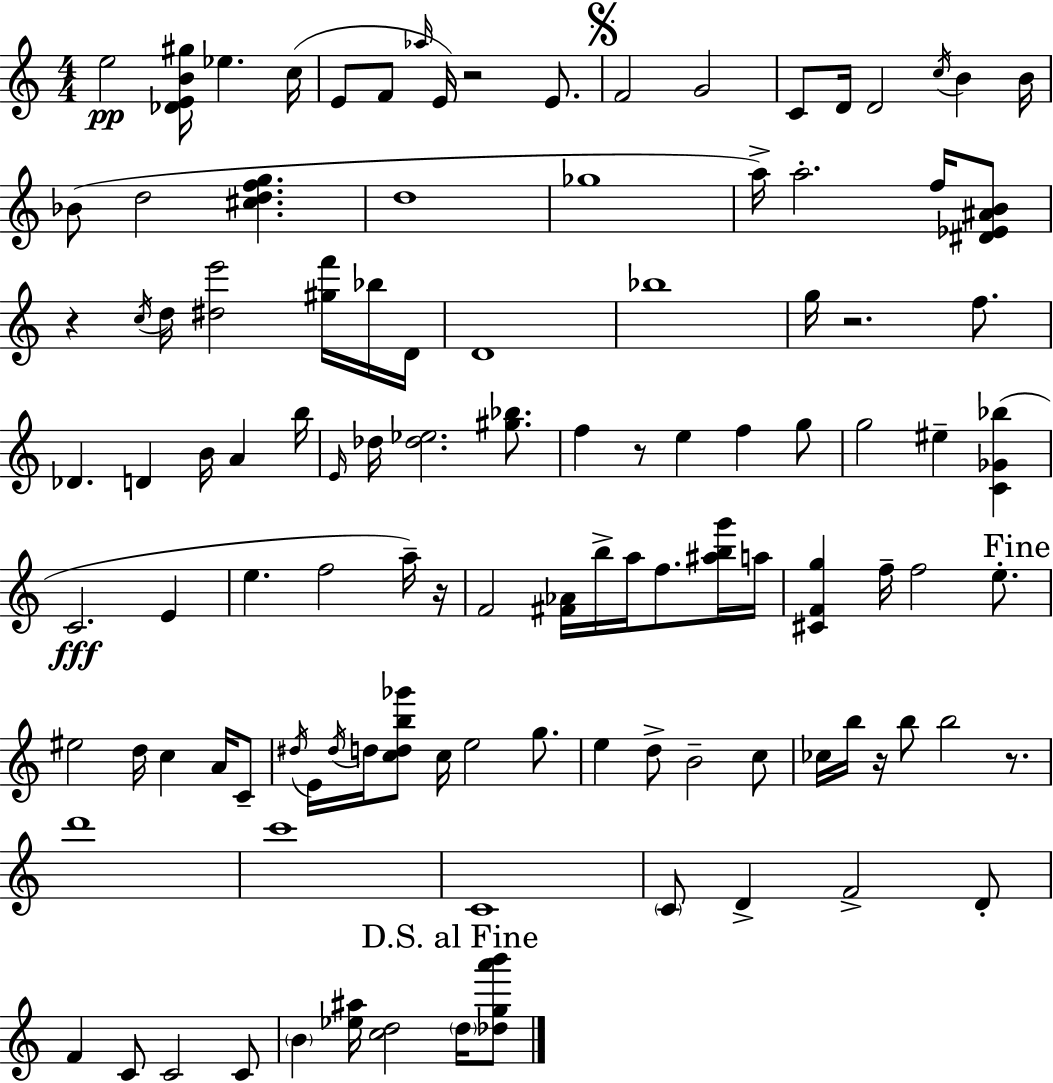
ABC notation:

X:1
T:
M:4/4
L:1/8
K:C
!pp!e4 [_DEB^g]/2 _e3 (c/2 | E F {_a/2} E/2) z4 E3/2 !segno!| F4 G4 | C D/2 D4 {/c/2} B2 B/2 |
(_B d4 [^cdfg]3 | d8 | _g8 | !accent!a/2) .a6 f/2 [^D_E^AB] |
z2 {/c/2} d/2 [^de']4 [^gf']/2 _b/2 =D/2 | D8 | _b8 | g/2 z6 f3/2 |
_D3 =D2 B/2 A2 b/2 | {E/2} _d/2 [_d_e]6 [^g_b]3/2 | f2 z e2 f2 g | g4 !tenuto!^e2 ([C_G_b]2 |
!fff!C6 E2 | e3 f4 !tenuto!a/2) z/2 | F4 [^F_A]/2 !accent!b/2 =a/2 =f3/2 [^abg']/2 =a/2 | [^CFg]2 !tenuto!f/2 f4 .e3/2 "^Fine"|
^e4 d/2 c2 A/2 !tenuto!C | {/^d/2} E/2 {/^d/2} =d/2 [c=db_g'] c/2 e4 =g3/2 | e2 !accent!d !tenuto!B4 c | _c/2 b/2 z/2 b b4 z3/2 |
d'8 | c'8 | C8 | C !accent!D2 !accent!F4 .D |
F2 C C4 C | B2 [_e^a]/2 [cd]4 d/2 [_dg=a'b'] "^D.S. al Fine"|]